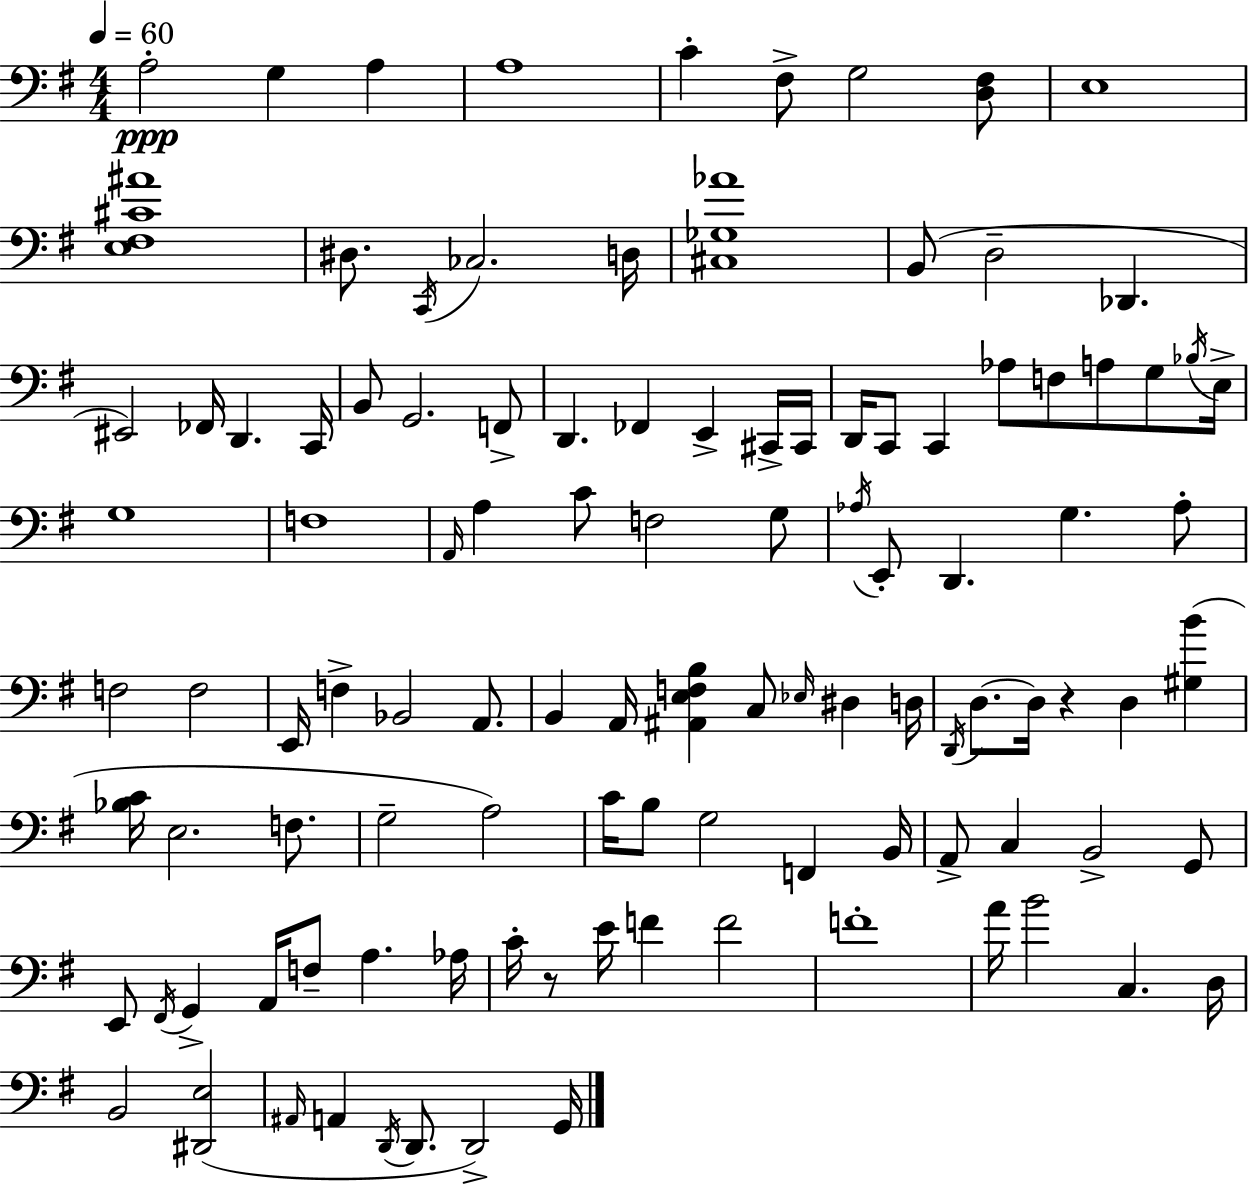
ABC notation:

X:1
T:
M:4/4
L:1/8
Q:1/4=60
K:G clef=bass
!ppp!.A,4 G,2 A,2 | A,8 | .C2 !accent!F, G,4 [D,F,] | E,8 |
[E,F,^C^A]8 | ^D,3/2 {/C,,/2} _C,6 =D,/2 | [^C,_G,_A]8 | (B,, !tenuto!D,4 _D,,3 |
^E,,4) _F,,/2 D,,3 C,,/2 | B,, G,,6 !accent!=F,, | D,,3 _F,,2 !accent!E,,2 !accent!^C,,/2 ^C,,/2 | D,,/2 C,, C,,2 _A, =F, =A, G, {/_B,/2} !accent!E,/2 |
G,8 | =F,8 | {A,,/2} A,2 C =F,4 G, | {/_A,/2} .E,, D,,3 G,3 ._A, |
=F,4 =F,4 | E,,/2 !accent!=F,2 _B,,4 A,,3/2 | B,,2 A,,/2 [^A,,E,=F,B,]2 C, {_E,/2} ^D,2 =D,/2 | {/D,,/2} D,3/2- D,/2 z2 D,2 ([^G,B]2 |
[_B,C]/2 E,6 =F,3/2 | !tenuto!G,4 A,4) | C/2 B, G,4 =F,,2 B,,/2 | !accent!A,, C,2 !accent!B,,4 G,, |
E,, {/F,,/2} !accent!G,,2 A,,/2 !tenuto!=F, A,3 _A,/2 | .C/2 z E/2 =F2 =F4 | .=F8 | A/2 B4 C,3 D,/2 |
B,,4 ([^D,,E,]4 | {^A,,/2} =A,,2 {/D,,/2} D,,3/2 !accent!D,,4) G,,/2 |]